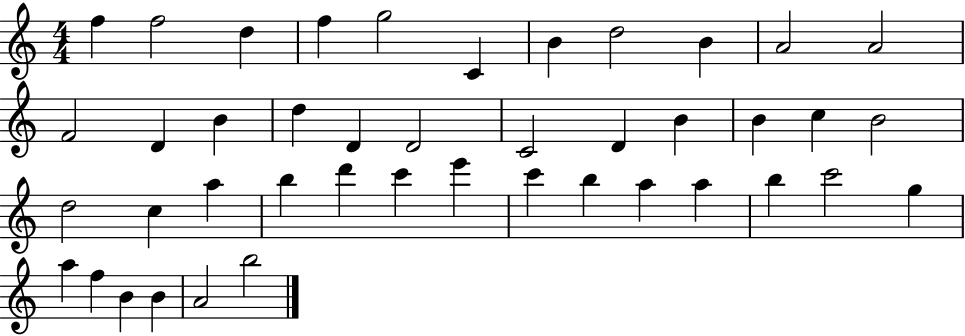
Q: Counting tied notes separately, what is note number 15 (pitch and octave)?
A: D5